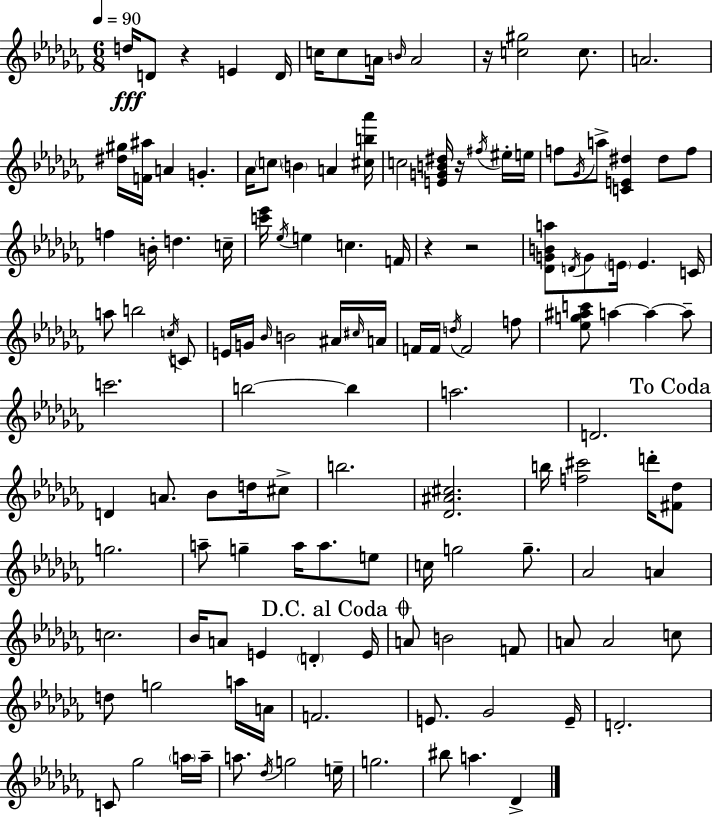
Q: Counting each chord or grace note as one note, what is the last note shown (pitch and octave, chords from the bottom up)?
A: Db4